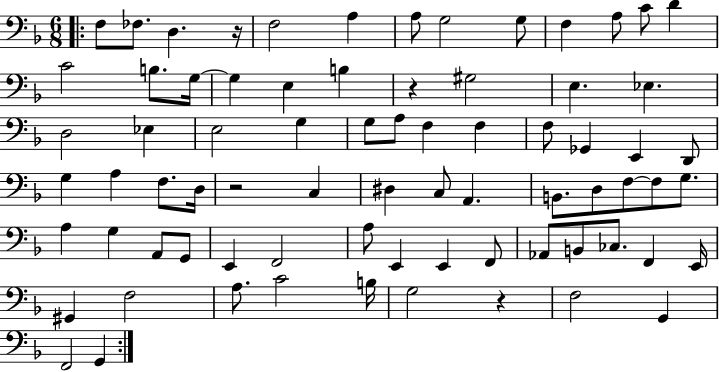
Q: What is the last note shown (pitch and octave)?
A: G2